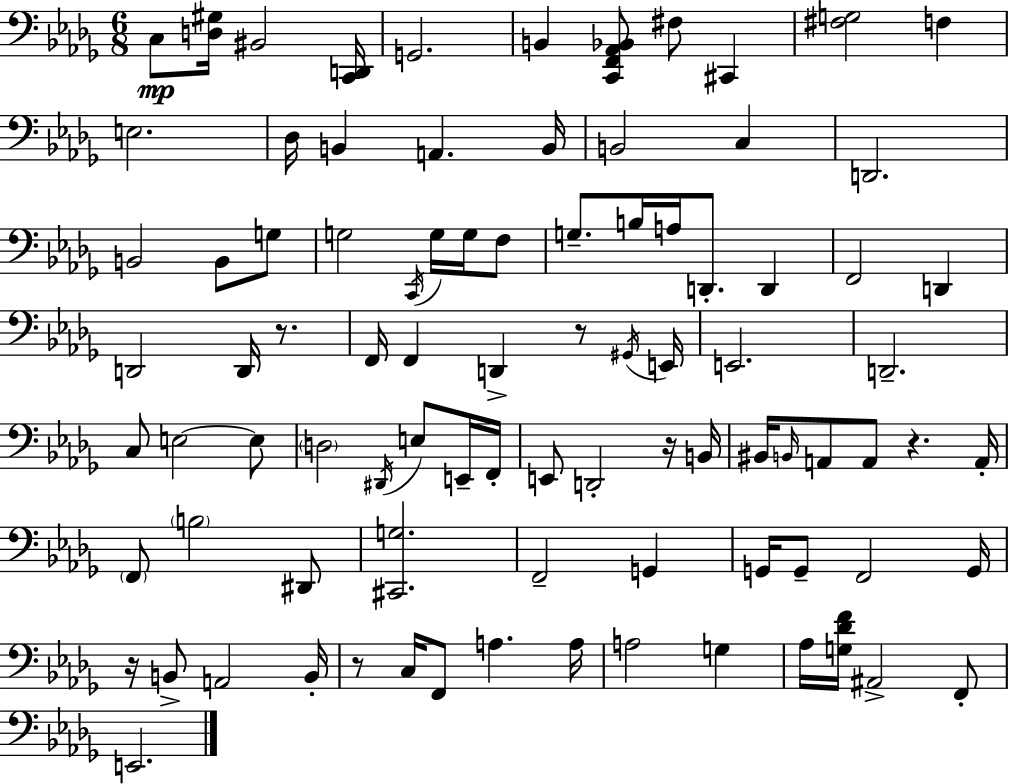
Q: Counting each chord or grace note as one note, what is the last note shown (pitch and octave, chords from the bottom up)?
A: E2